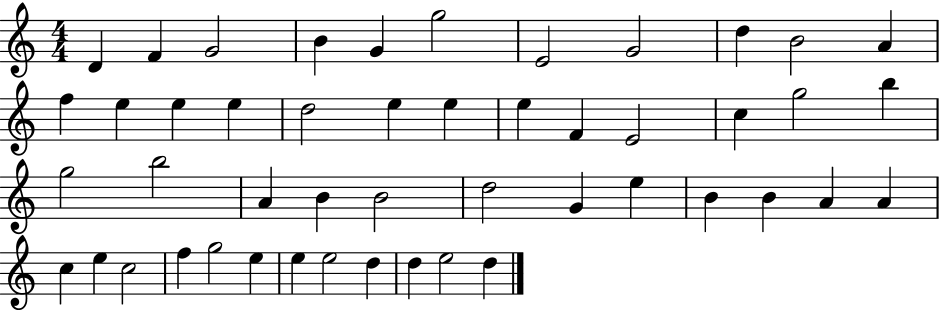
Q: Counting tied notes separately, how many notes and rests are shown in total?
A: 48